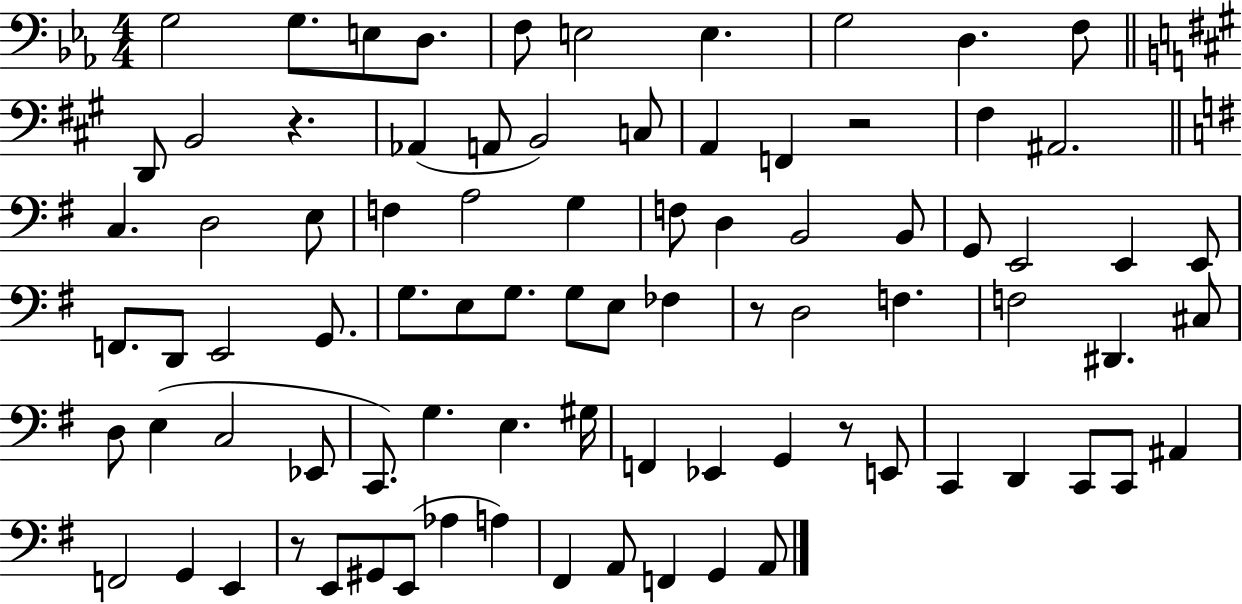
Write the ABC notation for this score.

X:1
T:
M:4/4
L:1/8
K:Eb clef=bass
G,4 G,3/2 =E, D,3/2 | F, =E,4 =E,3 | G,4 D,3 F, ||
K:A clef=bass
D,, B,,4 z3 | (_A,,2 =A,, B,,4) =C, | A,,2 =F,,2 z4 | F,2 ^A,,6 ||
K:G clef=bass
C,3 D,4 E, | =F,2 A,4 G,2 | =F, D,2 B,,4 B,, | G,, E,,4 E,,2 E,, |
=F,,3/2 D,, E,,4 G,,3/2 | G,3/2 E, G,3/2 G, E, _F,2 | z D,4 =F,3 | =F,4 ^D,,3 ^C, |
D, (E,2 C,4 _E,, | C,,3/2) G,3 E,3 ^G,/2 | =F,,2 _E,,2 G,,2 z =E,, | C,,2 D,,2 C,, C,, ^A,,2 |
=F,,4 G,,2 E,,2 | z E,, ^G,, (E,, _A,2 =A,2) | F,,2 A,, =F,,2 G,,2 A,, |]